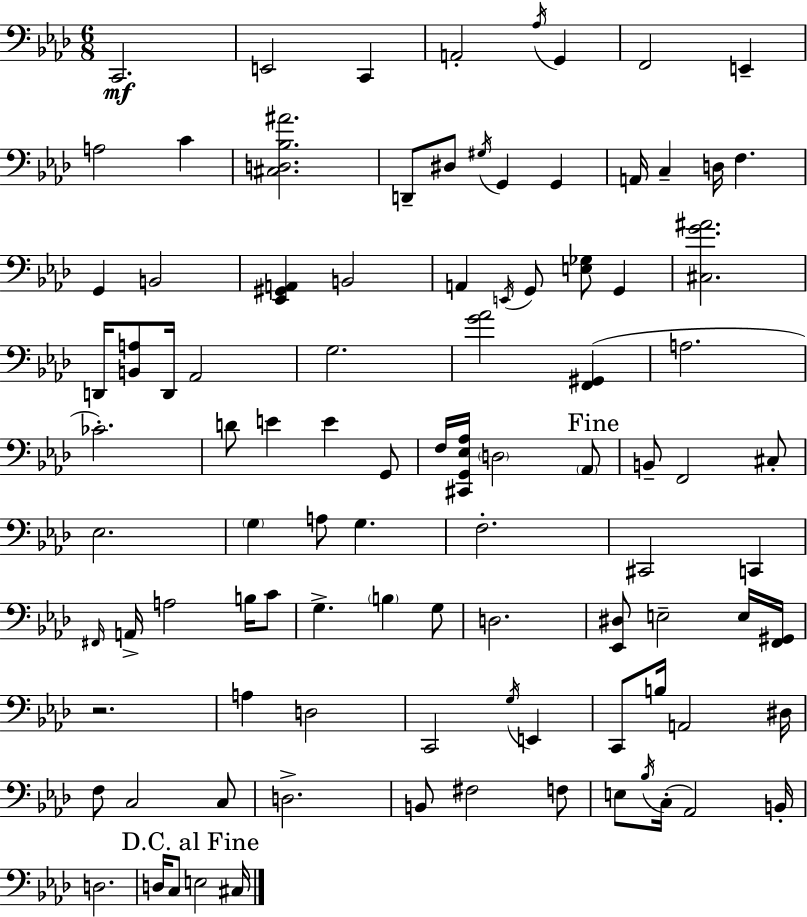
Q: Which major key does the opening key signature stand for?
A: Ab major